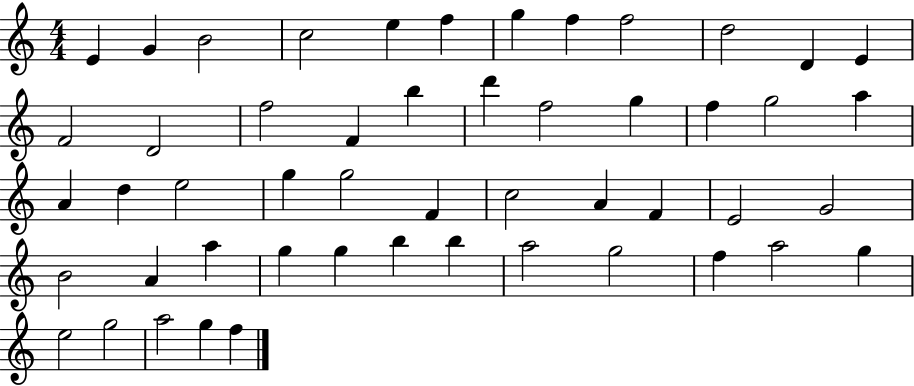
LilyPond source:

{
  \clef treble
  \numericTimeSignature
  \time 4/4
  \key c \major
  e'4 g'4 b'2 | c''2 e''4 f''4 | g''4 f''4 f''2 | d''2 d'4 e'4 | \break f'2 d'2 | f''2 f'4 b''4 | d'''4 f''2 g''4 | f''4 g''2 a''4 | \break a'4 d''4 e''2 | g''4 g''2 f'4 | c''2 a'4 f'4 | e'2 g'2 | \break b'2 a'4 a''4 | g''4 g''4 b''4 b''4 | a''2 g''2 | f''4 a''2 g''4 | \break e''2 g''2 | a''2 g''4 f''4 | \bar "|."
}